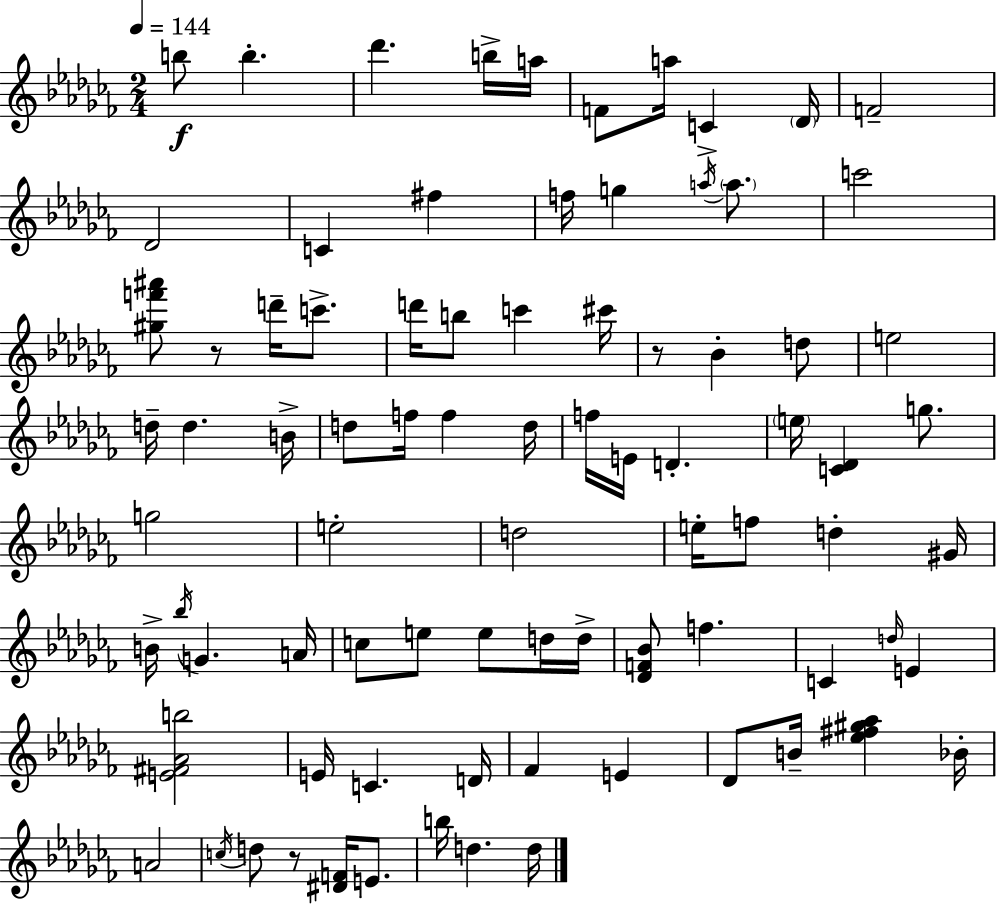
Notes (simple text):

B5/e B5/q. Db6/q. B5/s A5/s F4/e A5/s C4/q Db4/s F4/h Db4/h C4/q F#5/q F5/s G5/q {A5/s} A5/e. C6/h [G#5,F6,A#6]/e R/e D6/s C6/e. D6/s B5/e C6/q C#6/s R/e Bb4/q D5/e E5/h D5/s D5/q. B4/s D5/e F5/s F5/q D5/s F5/s E4/s D4/q. E5/s [C4,Db4]/q G5/e. G5/h E5/h D5/h E5/s F5/e D5/q G#4/s B4/s {Bb5/s} G4/q. A4/s C5/e E5/e E5/e D5/s D5/s [Db4,F4,Bb4]/e F5/q. C4/q {D5/s} E4/q [E4,F#4,Ab4,B5]/h E4/s C4/q. D4/s Fb4/q E4/q Db4/e B4/s [Eb5,F#5,G#5,Ab5]/q Bb4/s A4/h {C5/s} D5/e R/e [D#4,F4]/s E4/e. B5/s D5/q. D5/s